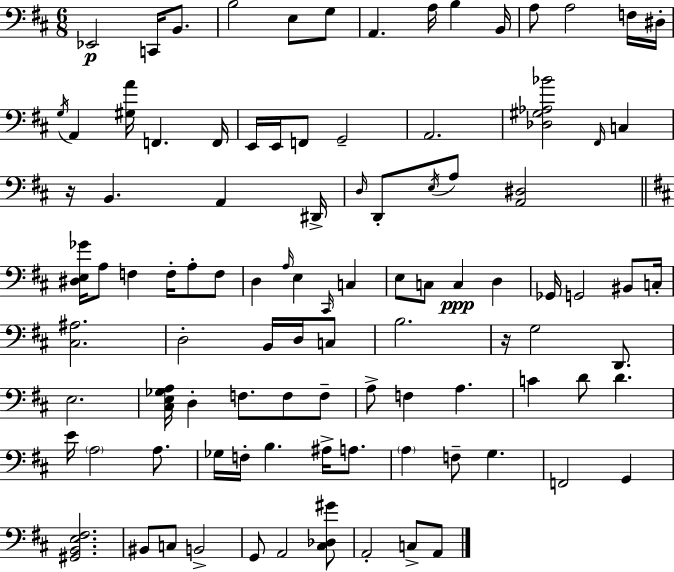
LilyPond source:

{
  \clef bass
  \numericTimeSignature
  \time 6/8
  \key d \major
  ees,2\p c,16 b,8. | b2 e8 g8 | a,4. a16 b4 b,16 | a8 a2 f16 dis16-. | \break \acciaccatura { g16 } a,4 <gis a'>16 f,4. f,16 | e,16 e,16 f,8 g,2-- | a,2. | <des gis aes bes'>2 \grace { fis,16 } c4 | \break r16 b,4. a,4 dis,16-> | \grace { d16 } d,8-. \acciaccatura { e16 } a8 <a, dis>2 | \bar "||" \break \key b \minor <dis e ges'>16 a8 f4 f16-. a8-. f8 | d4 \grace { a16 } e4 \grace { cis,16 } c4 | e8 c8 c4\ppp d4 | ges,16 g,2 bis,8 c16-. | \break <cis ais>2. | d2-. b,16 d16 c8 | b2. | r16 g2 d,8. | \break e2. | <cis e ges a>16 d4-. f8. f8 f8-- | a8-> f4 a4. | c'4 d'8 d'4. | \break e'16 \parenthesize a2 a8. | ges16 f16-. b4. ais16-> a8. | \parenthesize a4 f8-- g4. | f,2 g,4 | \break <gis, b, e fis>2. | bis,8 c8 b,2-> | g,8 a,2 <cis des gis'>8 | a,2-. c8-> a,8 | \break \bar "|."
}